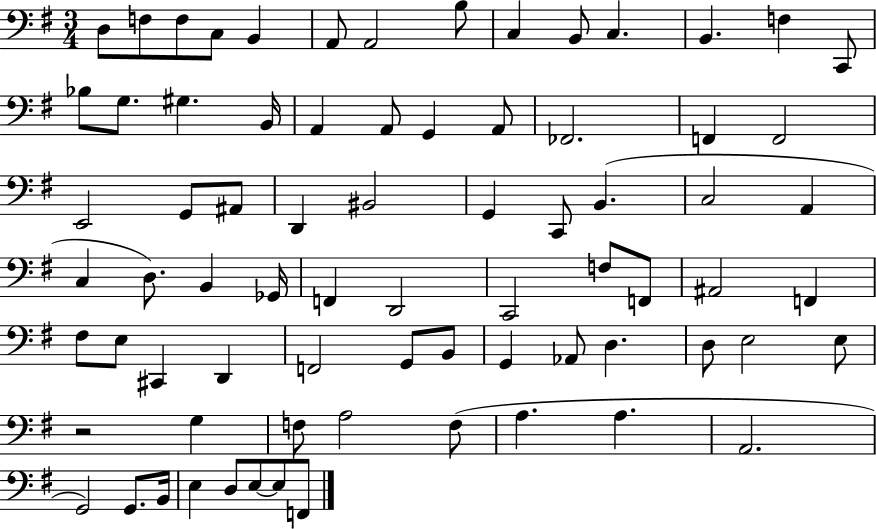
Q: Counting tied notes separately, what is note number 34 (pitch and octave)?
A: C3